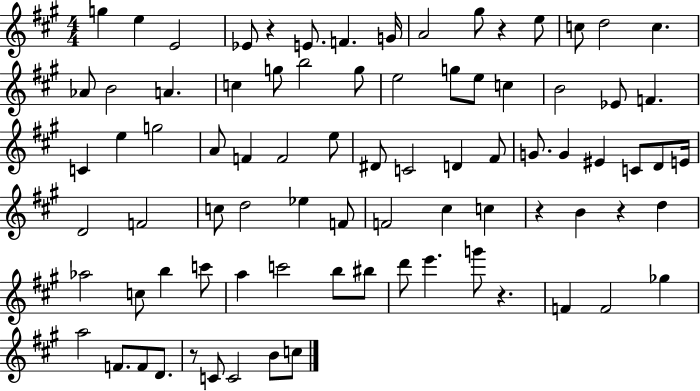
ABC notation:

X:1
T:
M:4/4
L:1/8
K:A
=g2 e2 E4 | _E z2 =E3/2 =F3 =G/2 | A4 g z2 e | =c d4 =c3 |
_A B4 =A3 | =c2 =g b4 =g | e4 =g e =c2 | B4 _E =F3 |
=C2 e2 =g4 | A =F2 =F4 e | ^D =C4 =D2 F | =G3/2 =G2 ^E2 =C D =E/2 |
D4 =F4 | =c d4 _e2 =F | =F4 c2 =c2 | z2 B2 z2 d2 |
_a4 =c b2 =c' | a2 =c'4 b ^b | d' e'3 =g' z3 | =F2 =F4 _g2 |
a4 =F3/2 =F D3/2 | z =C =C4 B =c |]